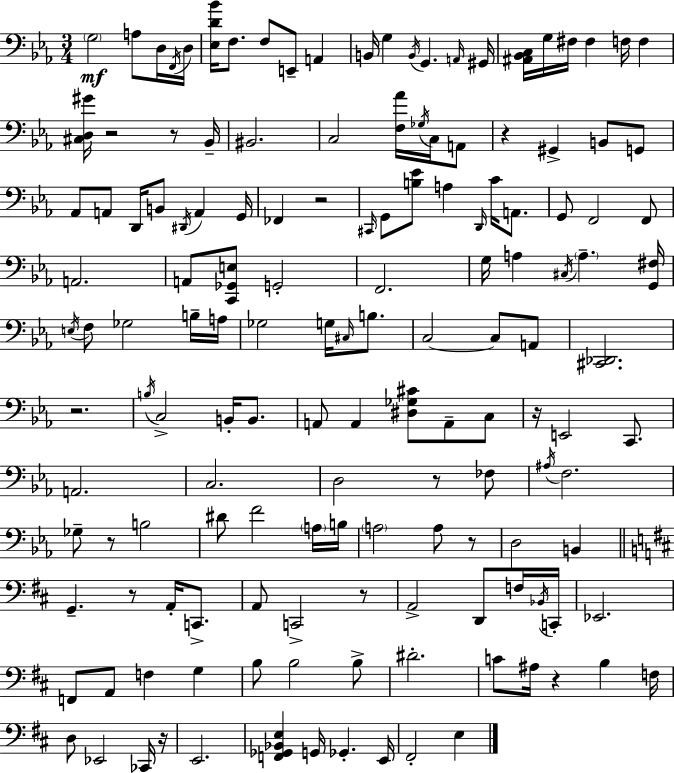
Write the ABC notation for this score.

X:1
T:
M:3/4
L:1/8
K:Eb clef=bass
!mf!G,4 =A, D,/2 {/F,,/2} D,/2 | [E,DB]/2 F,3/2 F, !tenuto!=E,, =A,,2 | =B,,/2 G,2 {/=B,,/2} G,,3 {=A,,/2} ^G,,/2 | [^A,,B,,C,]/2 G,/2 ^F,/2 ^F,2 =F,/2 =F,2 |
[^C,D,^G]/2 z4 z !tenuto!B,,/2 | ^B,,6 | C,4 [F,A]/2 {/_G,/2} C,/2 =A,, | z2 !accent!^G,,2 =B,, =G,, |
A,, =A,, D,,/2 =B,, {/^D,,/2} =A,,2 G,,/2 | _F,,2 z4 | {^C,,/2} G,, [=B,E] =A,2 {D,,/2} =C/2 =A,,3/2 | G,, F,,4 F,, |
=A,,6 | =A,, [C,,_G,,=E,] .=G,,4 | F,,6 | G,/2 =A,2 {/^C,/2} !tenuto!=A,3 [G,,^F,]/2 |
{/=E,/2} F, _G,4 !tenuto!=B,/2 =A,/2 | _G,4 =G,/2 {^C,/2} =B,3/2 | C,4- C, =A,, | [^C,,_D,,]6 |
z6 | {/=B,/2} !accent!C,4 .=B,,/2 =B,,3/2 | =A,, =A,,2 [^D,_G,^C] !tenuto!=A,, =C, | z/2 =E,,4 C,,3/2 |
=A,,6 | C,6 | D,4 z _F, | {/^A,/2} F,6 |
!tenuto!_G, z =B,4 | ^D F4 =A,/2 =B,/2 | =A,4 =A, z | D,4 =B,,2 ||
K:D clef=bass
!tenuto!G,,3 z .A,,/2 !accent!=C,,3/2 | A,, !accent!=C,,4 z | !accent!A,,4 D,, =F,/2 {/_B,,/2} .=C,,/2 | _E,,6 |
=F,, A,, =F,2 G,2 | B, B,4 !accent!B, | .^D6 | =C ^A,/2 z2 B,2 =F,/2 |
D, _E,,4 _C,,/2 z/2 | E,,6 | [=F,,_G,,_B,,E,]2 =G,,/2 ._G,,3 E,,/2 | .F,,4 E,2 |]